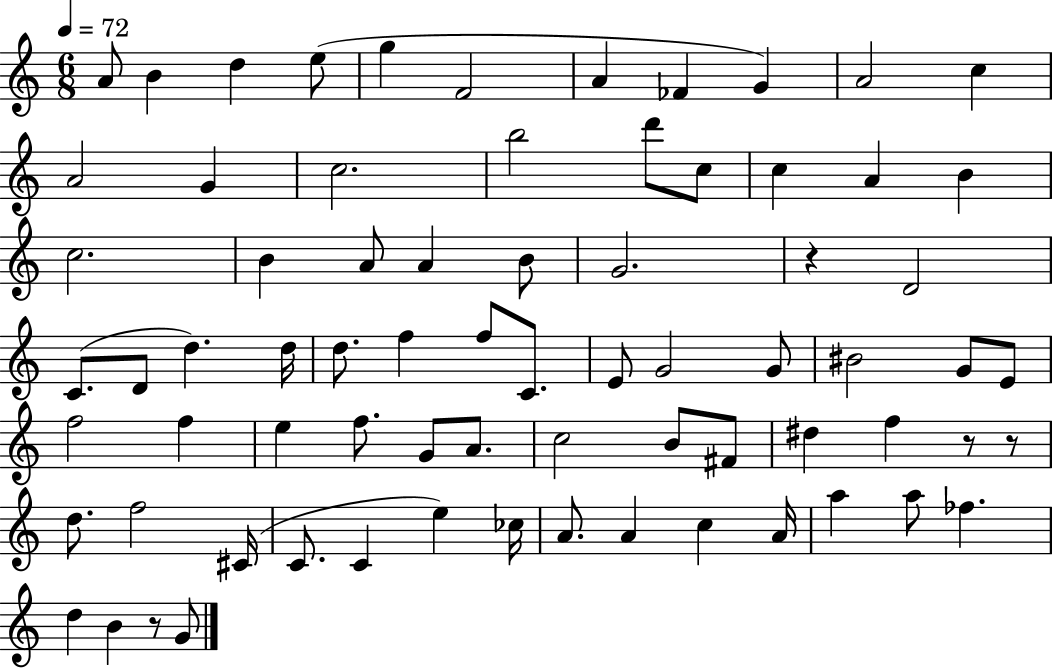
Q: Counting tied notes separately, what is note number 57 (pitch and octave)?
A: C4